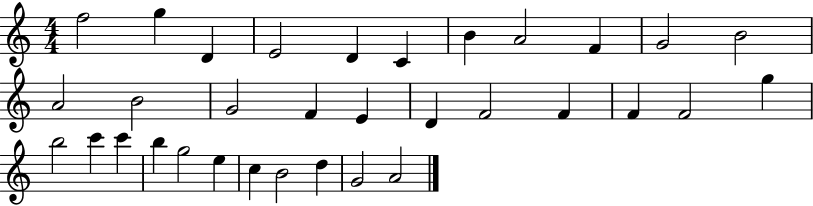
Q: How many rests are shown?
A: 0